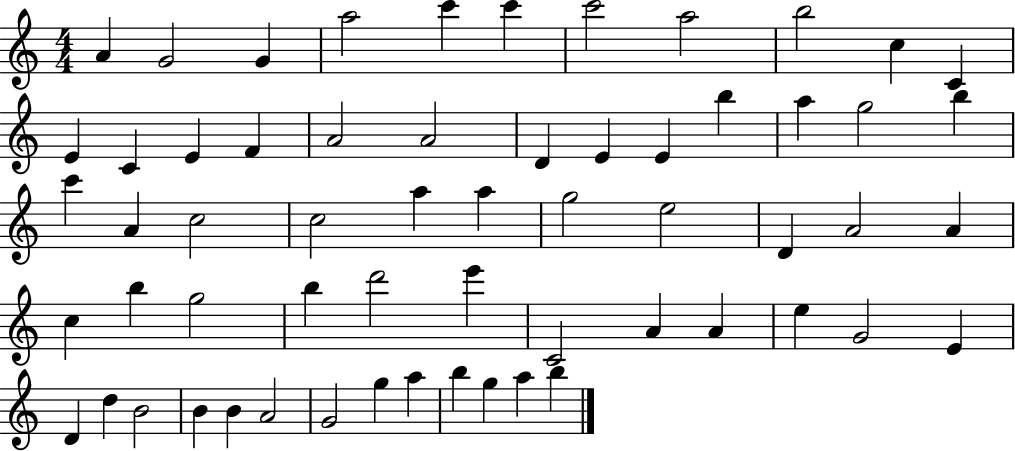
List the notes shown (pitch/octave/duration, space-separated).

A4/q G4/h G4/q A5/h C6/q C6/q C6/h A5/h B5/h C5/q C4/q E4/q C4/q E4/q F4/q A4/h A4/h D4/q E4/q E4/q B5/q A5/q G5/h B5/q C6/q A4/q C5/h C5/h A5/q A5/q G5/h E5/h D4/q A4/h A4/q C5/q B5/q G5/h B5/q D6/h E6/q C4/h A4/q A4/q E5/q G4/h E4/q D4/q D5/q B4/h B4/q B4/q A4/h G4/h G5/q A5/q B5/q G5/q A5/q B5/q